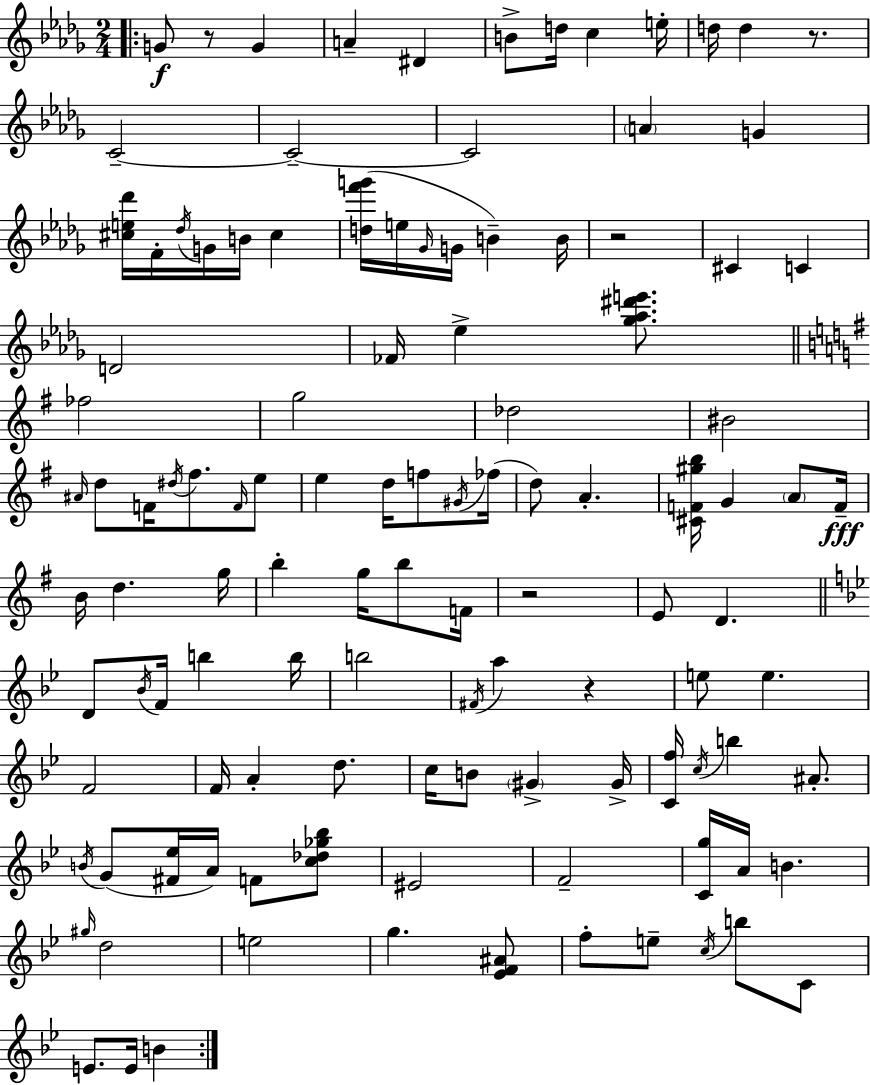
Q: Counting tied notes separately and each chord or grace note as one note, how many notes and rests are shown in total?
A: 115